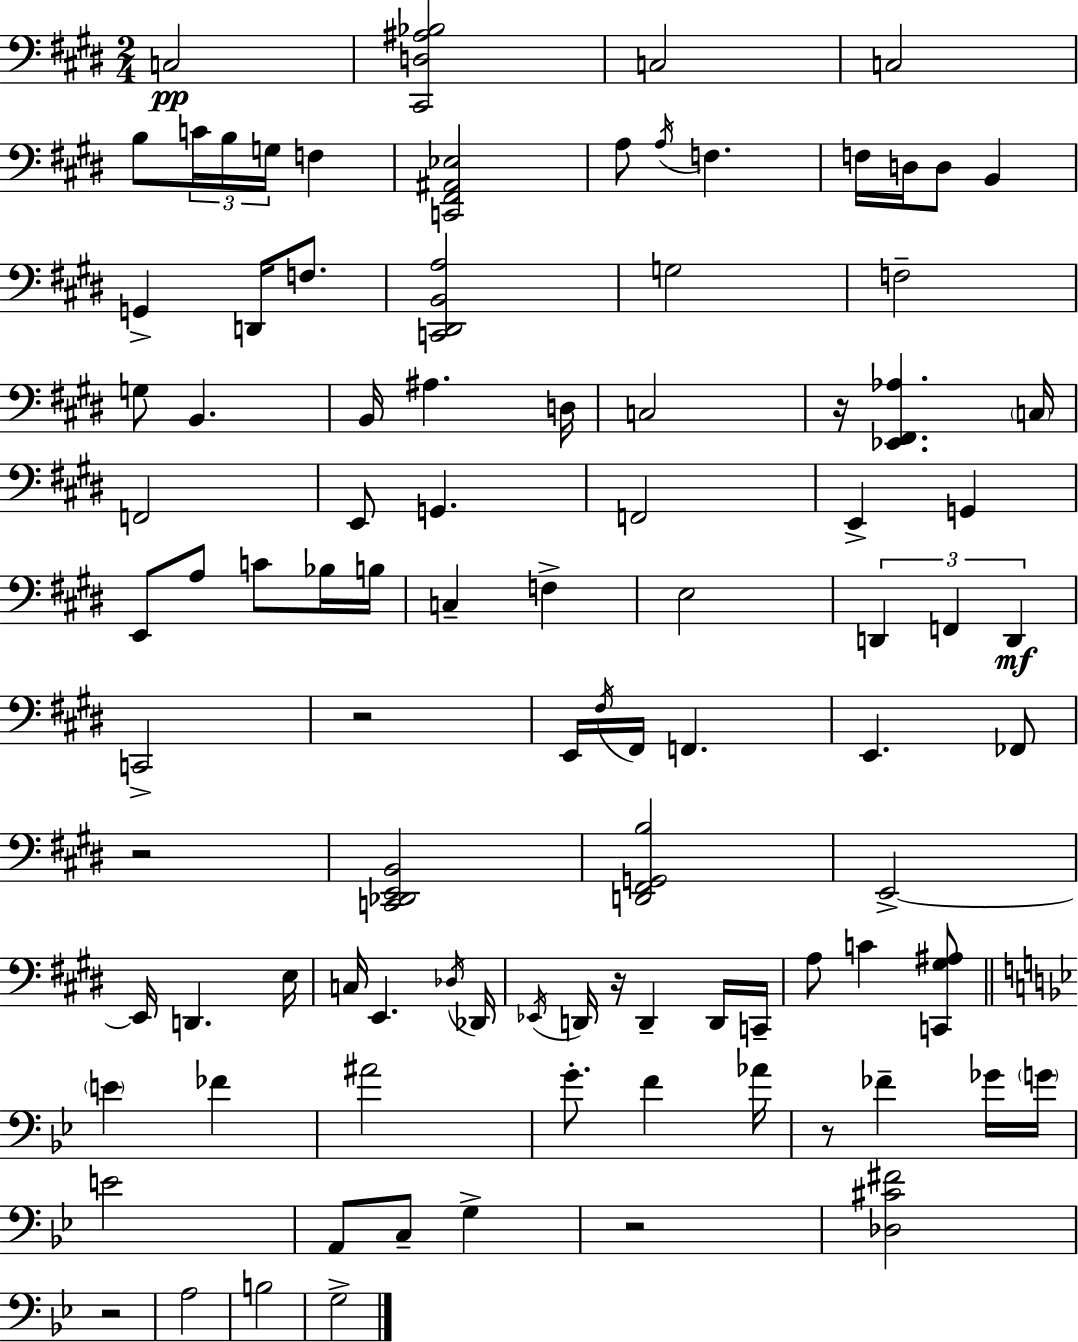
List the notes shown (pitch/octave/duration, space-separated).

C3/h [C#2,D3,A#3,Bb3]/h C3/h C3/h B3/e 3(C4/s B3/s G3/s) F3/q [C2,F#2,A#2,Eb3]/h A3/e {A3/s} F3/q. F3/s D3/s D3/e B2/q G2/q D2/s F3/e. [C2,D#2,B2,A3]/h G3/h F3/h G3/e B2/q. B2/s A#3/q. D3/s C3/h R/s [Eb2,F#2,Ab3]/q. C3/s F2/h E2/e G2/q. F2/h E2/q G2/q E2/e A3/e C4/e Bb3/s B3/s C3/q F3/q E3/h 3(D2/q F2/q D2/q) C2/h R/h E2/s {F#3/s} F#2/s F2/q. E2/q. Fb2/e R/h [C2,Db2,E2,B2]/h [D2,F#2,G2,B3]/h E2/h E2/s D2/q. E3/s C3/s E2/q. {Db3/s} Db2/s {Eb2/s} D2/s R/s D2/q D2/s C2/s A3/e C4/q [C2,G#3,A#3]/e E4/q Fb4/q A#4/h G4/e. F4/q Ab4/s R/e Fb4/q Gb4/s G4/s E4/h A2/e C3/e G3/q R/h [Db3,C#4,F#4]/h R/h A3/h B3/h G3/h